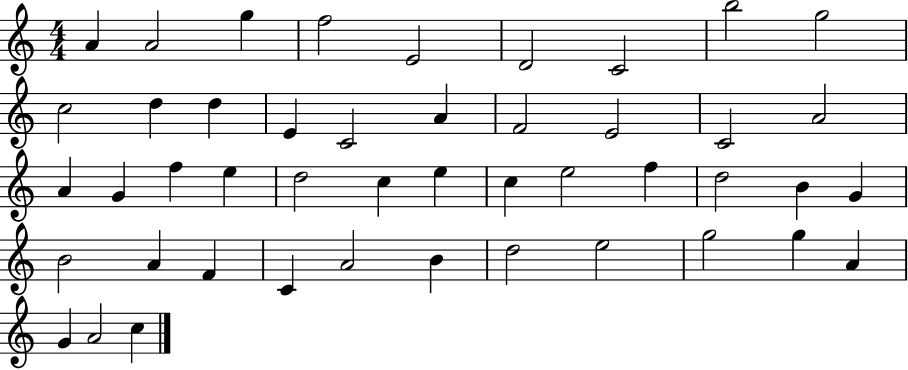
X:1
T:
M:4/4
L:1/8
K:C
A2 A4 g2 | f4 E4 | D4 C4 | b4 g4 |
c4 d2 d2 | E2 C4 A2 | F4 E4 | C4 A4 |
A2 G2 f2 e2 | d4 c2 e2 | c2 e4 f2 | d4 B2 G2 |
B4 A2 F2 | C2 A4 B2 | d4 e4 | g4 g2 A2 |
G2 A4 c2 |]